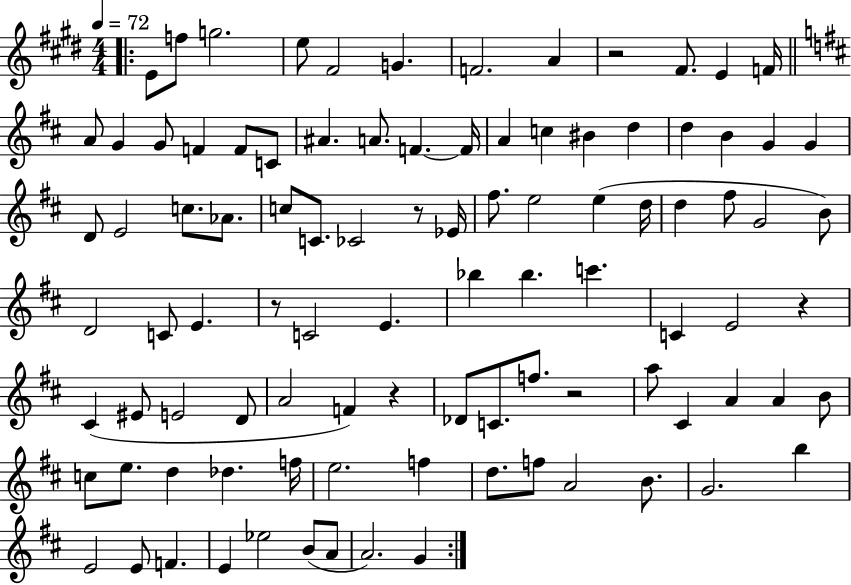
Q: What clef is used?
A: treble